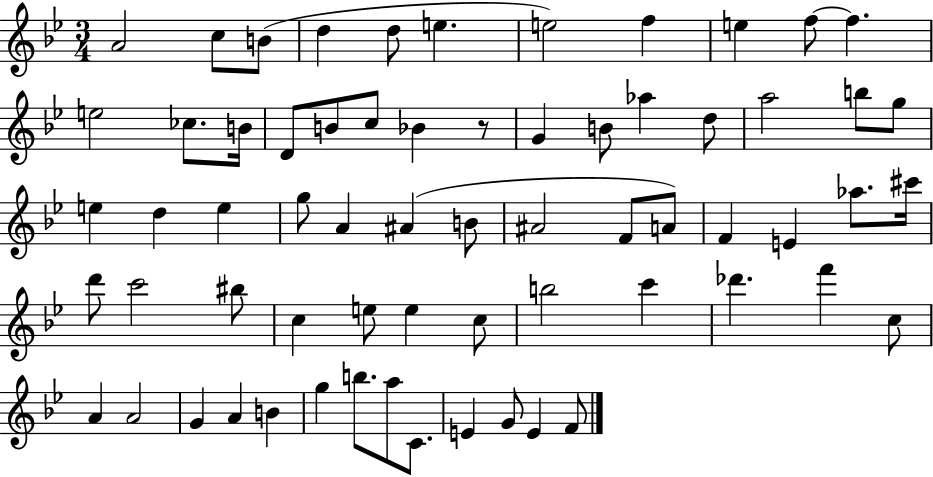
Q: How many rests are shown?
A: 1